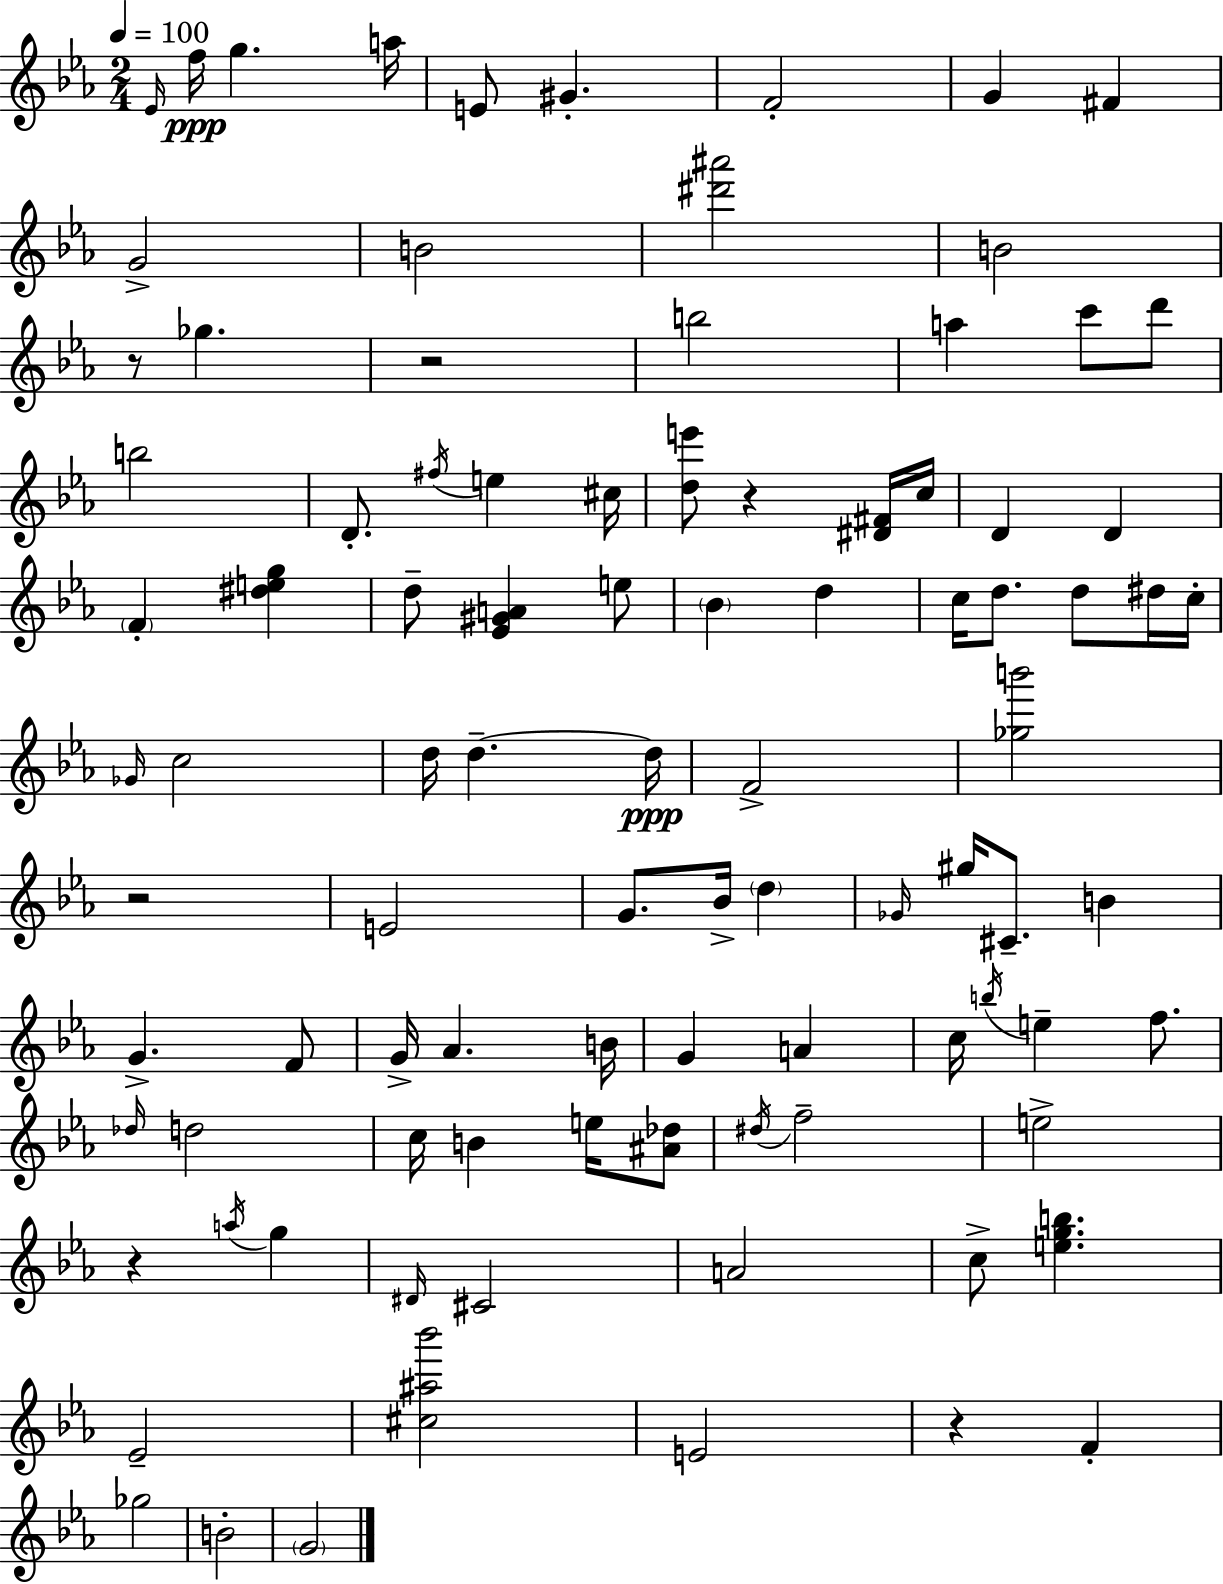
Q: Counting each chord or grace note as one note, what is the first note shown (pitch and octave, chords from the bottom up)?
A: Eb4